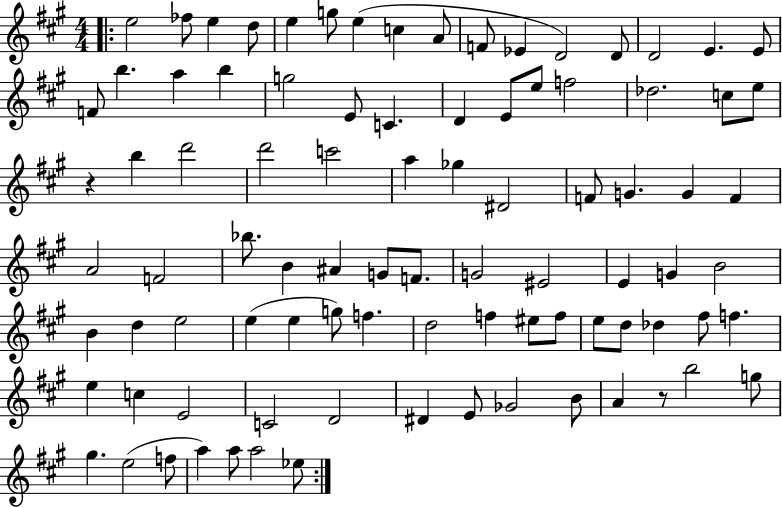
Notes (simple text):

E5/h Fb5/e E5/q D5/e E5/q G5/e E5/q C5/q A4/e F4/e Eb4/q D4/h D4/e D4/h E4/q. E4/e F4/e B5/q. A5/q B5/q G5/h E4/e C4/q. D4/q E4/e E5/e F5/h Db5/h. C5/e E5/e R/q B5/q D6/h D6/h C6/h A5/q Gb5/q D#4/h F4/e G4/q. G4/q F4/q A4/h F4/h Bb5/e. B4/q A#4/q G4/e F4/e. G4/h E#4/h E4/q G4/q B4/h B4/q D5/q E5/h E5/q E5/q G5/e F5/q. D5/h F5/q E#5/e F5/e E5/e D5/e Db5/q F#5/e F5/q. E5/q C5/q E4/h C4/h D4/h D#4/q E4/e Gb4/h B4/e A4/q R/e B5/h G5/e G#5/q. E5/h F5/e A5/q A5/e A5/h Eb5/e